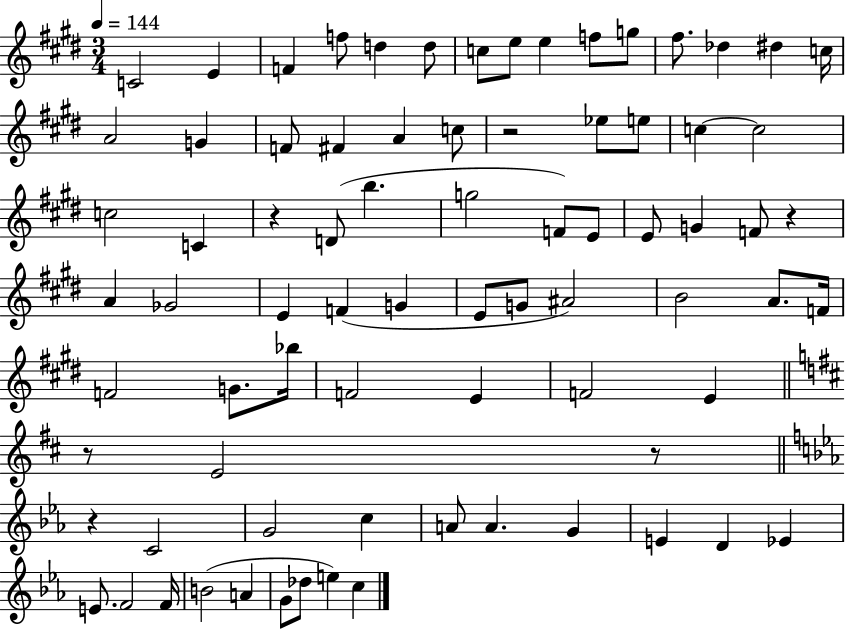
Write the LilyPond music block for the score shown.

{
  \clef treble
  \numericTimeSignature
  \time 3/4
  \key e \major
  \tempo 4 = 144
  c'2 e'4 | f'4 f''8 d''4 d''8 | c''8 e''8 e''4 f''8 g''8 | fis''8. des''4 dis''4 c''16 | \break a'2 g'4 | f'8 fis'4 a'4 c''8 | r2 ees''8 e''8 | c''4~ c''2 | \break c''2 c'4 | r4 d'8( b''4. | g''2 f'8) e'8 | e'8 g'4 f'8 r4 | \break a'4 ges'2 | e'4 f'4( g'4 | e'8 g'8 ais'2) | b'2 a'8. f'16 | \break f'2 g'8. bes''16 | f'2 e'4 | f'2 e'4 | \bar "||" \break \key d \major r8 e'2 r8 | \bar "||" \break \key c \minor r4 c'2 | g'2 c''4 | a'8 a'4. g'4 | e'4 d'4 ees'4 | \break e'8. f'2 f'16 | b'2( a'4 | g'8 des''8 e''4) c''4 | \bar "|."
}